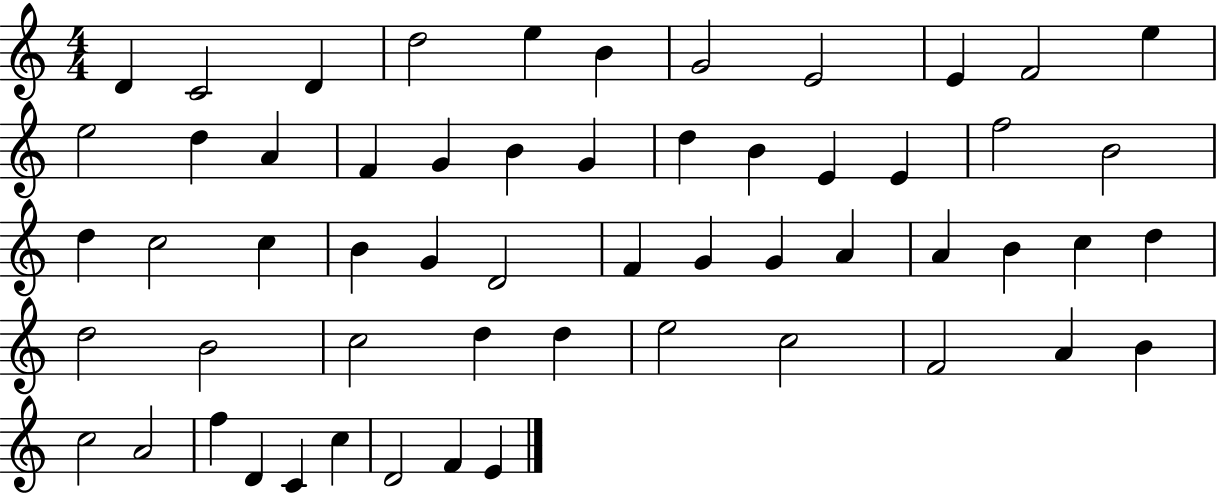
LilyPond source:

{
  \clef treble
  \numericTimeSignature
  \time 4/4
  \key c \major
  d'4 c'2 d'4 | d''2 e''4 b'4 | g'2 e'2 | e'4 f'2 e''4 | \break e''2 d''4 a'4 | f'4 g'4 b'4 g'4 | d''4 b'4 e'4 e'4 | f''2 b'2 | \break d''4 c''2 c''4 | b'4 g'4 d'2 | f'4 g'4 g'4 a'4 | a'4 b'4 c''4 d''4 | \break d''2 b'2 | c''2 d''4 d''4 | e''2 c''2 | f'2 a'4 b'4 | \break c''2 a'2 | f''4 d'4 c'4 c''4 | d'2 f'4 e'4 | \bar "|."
}